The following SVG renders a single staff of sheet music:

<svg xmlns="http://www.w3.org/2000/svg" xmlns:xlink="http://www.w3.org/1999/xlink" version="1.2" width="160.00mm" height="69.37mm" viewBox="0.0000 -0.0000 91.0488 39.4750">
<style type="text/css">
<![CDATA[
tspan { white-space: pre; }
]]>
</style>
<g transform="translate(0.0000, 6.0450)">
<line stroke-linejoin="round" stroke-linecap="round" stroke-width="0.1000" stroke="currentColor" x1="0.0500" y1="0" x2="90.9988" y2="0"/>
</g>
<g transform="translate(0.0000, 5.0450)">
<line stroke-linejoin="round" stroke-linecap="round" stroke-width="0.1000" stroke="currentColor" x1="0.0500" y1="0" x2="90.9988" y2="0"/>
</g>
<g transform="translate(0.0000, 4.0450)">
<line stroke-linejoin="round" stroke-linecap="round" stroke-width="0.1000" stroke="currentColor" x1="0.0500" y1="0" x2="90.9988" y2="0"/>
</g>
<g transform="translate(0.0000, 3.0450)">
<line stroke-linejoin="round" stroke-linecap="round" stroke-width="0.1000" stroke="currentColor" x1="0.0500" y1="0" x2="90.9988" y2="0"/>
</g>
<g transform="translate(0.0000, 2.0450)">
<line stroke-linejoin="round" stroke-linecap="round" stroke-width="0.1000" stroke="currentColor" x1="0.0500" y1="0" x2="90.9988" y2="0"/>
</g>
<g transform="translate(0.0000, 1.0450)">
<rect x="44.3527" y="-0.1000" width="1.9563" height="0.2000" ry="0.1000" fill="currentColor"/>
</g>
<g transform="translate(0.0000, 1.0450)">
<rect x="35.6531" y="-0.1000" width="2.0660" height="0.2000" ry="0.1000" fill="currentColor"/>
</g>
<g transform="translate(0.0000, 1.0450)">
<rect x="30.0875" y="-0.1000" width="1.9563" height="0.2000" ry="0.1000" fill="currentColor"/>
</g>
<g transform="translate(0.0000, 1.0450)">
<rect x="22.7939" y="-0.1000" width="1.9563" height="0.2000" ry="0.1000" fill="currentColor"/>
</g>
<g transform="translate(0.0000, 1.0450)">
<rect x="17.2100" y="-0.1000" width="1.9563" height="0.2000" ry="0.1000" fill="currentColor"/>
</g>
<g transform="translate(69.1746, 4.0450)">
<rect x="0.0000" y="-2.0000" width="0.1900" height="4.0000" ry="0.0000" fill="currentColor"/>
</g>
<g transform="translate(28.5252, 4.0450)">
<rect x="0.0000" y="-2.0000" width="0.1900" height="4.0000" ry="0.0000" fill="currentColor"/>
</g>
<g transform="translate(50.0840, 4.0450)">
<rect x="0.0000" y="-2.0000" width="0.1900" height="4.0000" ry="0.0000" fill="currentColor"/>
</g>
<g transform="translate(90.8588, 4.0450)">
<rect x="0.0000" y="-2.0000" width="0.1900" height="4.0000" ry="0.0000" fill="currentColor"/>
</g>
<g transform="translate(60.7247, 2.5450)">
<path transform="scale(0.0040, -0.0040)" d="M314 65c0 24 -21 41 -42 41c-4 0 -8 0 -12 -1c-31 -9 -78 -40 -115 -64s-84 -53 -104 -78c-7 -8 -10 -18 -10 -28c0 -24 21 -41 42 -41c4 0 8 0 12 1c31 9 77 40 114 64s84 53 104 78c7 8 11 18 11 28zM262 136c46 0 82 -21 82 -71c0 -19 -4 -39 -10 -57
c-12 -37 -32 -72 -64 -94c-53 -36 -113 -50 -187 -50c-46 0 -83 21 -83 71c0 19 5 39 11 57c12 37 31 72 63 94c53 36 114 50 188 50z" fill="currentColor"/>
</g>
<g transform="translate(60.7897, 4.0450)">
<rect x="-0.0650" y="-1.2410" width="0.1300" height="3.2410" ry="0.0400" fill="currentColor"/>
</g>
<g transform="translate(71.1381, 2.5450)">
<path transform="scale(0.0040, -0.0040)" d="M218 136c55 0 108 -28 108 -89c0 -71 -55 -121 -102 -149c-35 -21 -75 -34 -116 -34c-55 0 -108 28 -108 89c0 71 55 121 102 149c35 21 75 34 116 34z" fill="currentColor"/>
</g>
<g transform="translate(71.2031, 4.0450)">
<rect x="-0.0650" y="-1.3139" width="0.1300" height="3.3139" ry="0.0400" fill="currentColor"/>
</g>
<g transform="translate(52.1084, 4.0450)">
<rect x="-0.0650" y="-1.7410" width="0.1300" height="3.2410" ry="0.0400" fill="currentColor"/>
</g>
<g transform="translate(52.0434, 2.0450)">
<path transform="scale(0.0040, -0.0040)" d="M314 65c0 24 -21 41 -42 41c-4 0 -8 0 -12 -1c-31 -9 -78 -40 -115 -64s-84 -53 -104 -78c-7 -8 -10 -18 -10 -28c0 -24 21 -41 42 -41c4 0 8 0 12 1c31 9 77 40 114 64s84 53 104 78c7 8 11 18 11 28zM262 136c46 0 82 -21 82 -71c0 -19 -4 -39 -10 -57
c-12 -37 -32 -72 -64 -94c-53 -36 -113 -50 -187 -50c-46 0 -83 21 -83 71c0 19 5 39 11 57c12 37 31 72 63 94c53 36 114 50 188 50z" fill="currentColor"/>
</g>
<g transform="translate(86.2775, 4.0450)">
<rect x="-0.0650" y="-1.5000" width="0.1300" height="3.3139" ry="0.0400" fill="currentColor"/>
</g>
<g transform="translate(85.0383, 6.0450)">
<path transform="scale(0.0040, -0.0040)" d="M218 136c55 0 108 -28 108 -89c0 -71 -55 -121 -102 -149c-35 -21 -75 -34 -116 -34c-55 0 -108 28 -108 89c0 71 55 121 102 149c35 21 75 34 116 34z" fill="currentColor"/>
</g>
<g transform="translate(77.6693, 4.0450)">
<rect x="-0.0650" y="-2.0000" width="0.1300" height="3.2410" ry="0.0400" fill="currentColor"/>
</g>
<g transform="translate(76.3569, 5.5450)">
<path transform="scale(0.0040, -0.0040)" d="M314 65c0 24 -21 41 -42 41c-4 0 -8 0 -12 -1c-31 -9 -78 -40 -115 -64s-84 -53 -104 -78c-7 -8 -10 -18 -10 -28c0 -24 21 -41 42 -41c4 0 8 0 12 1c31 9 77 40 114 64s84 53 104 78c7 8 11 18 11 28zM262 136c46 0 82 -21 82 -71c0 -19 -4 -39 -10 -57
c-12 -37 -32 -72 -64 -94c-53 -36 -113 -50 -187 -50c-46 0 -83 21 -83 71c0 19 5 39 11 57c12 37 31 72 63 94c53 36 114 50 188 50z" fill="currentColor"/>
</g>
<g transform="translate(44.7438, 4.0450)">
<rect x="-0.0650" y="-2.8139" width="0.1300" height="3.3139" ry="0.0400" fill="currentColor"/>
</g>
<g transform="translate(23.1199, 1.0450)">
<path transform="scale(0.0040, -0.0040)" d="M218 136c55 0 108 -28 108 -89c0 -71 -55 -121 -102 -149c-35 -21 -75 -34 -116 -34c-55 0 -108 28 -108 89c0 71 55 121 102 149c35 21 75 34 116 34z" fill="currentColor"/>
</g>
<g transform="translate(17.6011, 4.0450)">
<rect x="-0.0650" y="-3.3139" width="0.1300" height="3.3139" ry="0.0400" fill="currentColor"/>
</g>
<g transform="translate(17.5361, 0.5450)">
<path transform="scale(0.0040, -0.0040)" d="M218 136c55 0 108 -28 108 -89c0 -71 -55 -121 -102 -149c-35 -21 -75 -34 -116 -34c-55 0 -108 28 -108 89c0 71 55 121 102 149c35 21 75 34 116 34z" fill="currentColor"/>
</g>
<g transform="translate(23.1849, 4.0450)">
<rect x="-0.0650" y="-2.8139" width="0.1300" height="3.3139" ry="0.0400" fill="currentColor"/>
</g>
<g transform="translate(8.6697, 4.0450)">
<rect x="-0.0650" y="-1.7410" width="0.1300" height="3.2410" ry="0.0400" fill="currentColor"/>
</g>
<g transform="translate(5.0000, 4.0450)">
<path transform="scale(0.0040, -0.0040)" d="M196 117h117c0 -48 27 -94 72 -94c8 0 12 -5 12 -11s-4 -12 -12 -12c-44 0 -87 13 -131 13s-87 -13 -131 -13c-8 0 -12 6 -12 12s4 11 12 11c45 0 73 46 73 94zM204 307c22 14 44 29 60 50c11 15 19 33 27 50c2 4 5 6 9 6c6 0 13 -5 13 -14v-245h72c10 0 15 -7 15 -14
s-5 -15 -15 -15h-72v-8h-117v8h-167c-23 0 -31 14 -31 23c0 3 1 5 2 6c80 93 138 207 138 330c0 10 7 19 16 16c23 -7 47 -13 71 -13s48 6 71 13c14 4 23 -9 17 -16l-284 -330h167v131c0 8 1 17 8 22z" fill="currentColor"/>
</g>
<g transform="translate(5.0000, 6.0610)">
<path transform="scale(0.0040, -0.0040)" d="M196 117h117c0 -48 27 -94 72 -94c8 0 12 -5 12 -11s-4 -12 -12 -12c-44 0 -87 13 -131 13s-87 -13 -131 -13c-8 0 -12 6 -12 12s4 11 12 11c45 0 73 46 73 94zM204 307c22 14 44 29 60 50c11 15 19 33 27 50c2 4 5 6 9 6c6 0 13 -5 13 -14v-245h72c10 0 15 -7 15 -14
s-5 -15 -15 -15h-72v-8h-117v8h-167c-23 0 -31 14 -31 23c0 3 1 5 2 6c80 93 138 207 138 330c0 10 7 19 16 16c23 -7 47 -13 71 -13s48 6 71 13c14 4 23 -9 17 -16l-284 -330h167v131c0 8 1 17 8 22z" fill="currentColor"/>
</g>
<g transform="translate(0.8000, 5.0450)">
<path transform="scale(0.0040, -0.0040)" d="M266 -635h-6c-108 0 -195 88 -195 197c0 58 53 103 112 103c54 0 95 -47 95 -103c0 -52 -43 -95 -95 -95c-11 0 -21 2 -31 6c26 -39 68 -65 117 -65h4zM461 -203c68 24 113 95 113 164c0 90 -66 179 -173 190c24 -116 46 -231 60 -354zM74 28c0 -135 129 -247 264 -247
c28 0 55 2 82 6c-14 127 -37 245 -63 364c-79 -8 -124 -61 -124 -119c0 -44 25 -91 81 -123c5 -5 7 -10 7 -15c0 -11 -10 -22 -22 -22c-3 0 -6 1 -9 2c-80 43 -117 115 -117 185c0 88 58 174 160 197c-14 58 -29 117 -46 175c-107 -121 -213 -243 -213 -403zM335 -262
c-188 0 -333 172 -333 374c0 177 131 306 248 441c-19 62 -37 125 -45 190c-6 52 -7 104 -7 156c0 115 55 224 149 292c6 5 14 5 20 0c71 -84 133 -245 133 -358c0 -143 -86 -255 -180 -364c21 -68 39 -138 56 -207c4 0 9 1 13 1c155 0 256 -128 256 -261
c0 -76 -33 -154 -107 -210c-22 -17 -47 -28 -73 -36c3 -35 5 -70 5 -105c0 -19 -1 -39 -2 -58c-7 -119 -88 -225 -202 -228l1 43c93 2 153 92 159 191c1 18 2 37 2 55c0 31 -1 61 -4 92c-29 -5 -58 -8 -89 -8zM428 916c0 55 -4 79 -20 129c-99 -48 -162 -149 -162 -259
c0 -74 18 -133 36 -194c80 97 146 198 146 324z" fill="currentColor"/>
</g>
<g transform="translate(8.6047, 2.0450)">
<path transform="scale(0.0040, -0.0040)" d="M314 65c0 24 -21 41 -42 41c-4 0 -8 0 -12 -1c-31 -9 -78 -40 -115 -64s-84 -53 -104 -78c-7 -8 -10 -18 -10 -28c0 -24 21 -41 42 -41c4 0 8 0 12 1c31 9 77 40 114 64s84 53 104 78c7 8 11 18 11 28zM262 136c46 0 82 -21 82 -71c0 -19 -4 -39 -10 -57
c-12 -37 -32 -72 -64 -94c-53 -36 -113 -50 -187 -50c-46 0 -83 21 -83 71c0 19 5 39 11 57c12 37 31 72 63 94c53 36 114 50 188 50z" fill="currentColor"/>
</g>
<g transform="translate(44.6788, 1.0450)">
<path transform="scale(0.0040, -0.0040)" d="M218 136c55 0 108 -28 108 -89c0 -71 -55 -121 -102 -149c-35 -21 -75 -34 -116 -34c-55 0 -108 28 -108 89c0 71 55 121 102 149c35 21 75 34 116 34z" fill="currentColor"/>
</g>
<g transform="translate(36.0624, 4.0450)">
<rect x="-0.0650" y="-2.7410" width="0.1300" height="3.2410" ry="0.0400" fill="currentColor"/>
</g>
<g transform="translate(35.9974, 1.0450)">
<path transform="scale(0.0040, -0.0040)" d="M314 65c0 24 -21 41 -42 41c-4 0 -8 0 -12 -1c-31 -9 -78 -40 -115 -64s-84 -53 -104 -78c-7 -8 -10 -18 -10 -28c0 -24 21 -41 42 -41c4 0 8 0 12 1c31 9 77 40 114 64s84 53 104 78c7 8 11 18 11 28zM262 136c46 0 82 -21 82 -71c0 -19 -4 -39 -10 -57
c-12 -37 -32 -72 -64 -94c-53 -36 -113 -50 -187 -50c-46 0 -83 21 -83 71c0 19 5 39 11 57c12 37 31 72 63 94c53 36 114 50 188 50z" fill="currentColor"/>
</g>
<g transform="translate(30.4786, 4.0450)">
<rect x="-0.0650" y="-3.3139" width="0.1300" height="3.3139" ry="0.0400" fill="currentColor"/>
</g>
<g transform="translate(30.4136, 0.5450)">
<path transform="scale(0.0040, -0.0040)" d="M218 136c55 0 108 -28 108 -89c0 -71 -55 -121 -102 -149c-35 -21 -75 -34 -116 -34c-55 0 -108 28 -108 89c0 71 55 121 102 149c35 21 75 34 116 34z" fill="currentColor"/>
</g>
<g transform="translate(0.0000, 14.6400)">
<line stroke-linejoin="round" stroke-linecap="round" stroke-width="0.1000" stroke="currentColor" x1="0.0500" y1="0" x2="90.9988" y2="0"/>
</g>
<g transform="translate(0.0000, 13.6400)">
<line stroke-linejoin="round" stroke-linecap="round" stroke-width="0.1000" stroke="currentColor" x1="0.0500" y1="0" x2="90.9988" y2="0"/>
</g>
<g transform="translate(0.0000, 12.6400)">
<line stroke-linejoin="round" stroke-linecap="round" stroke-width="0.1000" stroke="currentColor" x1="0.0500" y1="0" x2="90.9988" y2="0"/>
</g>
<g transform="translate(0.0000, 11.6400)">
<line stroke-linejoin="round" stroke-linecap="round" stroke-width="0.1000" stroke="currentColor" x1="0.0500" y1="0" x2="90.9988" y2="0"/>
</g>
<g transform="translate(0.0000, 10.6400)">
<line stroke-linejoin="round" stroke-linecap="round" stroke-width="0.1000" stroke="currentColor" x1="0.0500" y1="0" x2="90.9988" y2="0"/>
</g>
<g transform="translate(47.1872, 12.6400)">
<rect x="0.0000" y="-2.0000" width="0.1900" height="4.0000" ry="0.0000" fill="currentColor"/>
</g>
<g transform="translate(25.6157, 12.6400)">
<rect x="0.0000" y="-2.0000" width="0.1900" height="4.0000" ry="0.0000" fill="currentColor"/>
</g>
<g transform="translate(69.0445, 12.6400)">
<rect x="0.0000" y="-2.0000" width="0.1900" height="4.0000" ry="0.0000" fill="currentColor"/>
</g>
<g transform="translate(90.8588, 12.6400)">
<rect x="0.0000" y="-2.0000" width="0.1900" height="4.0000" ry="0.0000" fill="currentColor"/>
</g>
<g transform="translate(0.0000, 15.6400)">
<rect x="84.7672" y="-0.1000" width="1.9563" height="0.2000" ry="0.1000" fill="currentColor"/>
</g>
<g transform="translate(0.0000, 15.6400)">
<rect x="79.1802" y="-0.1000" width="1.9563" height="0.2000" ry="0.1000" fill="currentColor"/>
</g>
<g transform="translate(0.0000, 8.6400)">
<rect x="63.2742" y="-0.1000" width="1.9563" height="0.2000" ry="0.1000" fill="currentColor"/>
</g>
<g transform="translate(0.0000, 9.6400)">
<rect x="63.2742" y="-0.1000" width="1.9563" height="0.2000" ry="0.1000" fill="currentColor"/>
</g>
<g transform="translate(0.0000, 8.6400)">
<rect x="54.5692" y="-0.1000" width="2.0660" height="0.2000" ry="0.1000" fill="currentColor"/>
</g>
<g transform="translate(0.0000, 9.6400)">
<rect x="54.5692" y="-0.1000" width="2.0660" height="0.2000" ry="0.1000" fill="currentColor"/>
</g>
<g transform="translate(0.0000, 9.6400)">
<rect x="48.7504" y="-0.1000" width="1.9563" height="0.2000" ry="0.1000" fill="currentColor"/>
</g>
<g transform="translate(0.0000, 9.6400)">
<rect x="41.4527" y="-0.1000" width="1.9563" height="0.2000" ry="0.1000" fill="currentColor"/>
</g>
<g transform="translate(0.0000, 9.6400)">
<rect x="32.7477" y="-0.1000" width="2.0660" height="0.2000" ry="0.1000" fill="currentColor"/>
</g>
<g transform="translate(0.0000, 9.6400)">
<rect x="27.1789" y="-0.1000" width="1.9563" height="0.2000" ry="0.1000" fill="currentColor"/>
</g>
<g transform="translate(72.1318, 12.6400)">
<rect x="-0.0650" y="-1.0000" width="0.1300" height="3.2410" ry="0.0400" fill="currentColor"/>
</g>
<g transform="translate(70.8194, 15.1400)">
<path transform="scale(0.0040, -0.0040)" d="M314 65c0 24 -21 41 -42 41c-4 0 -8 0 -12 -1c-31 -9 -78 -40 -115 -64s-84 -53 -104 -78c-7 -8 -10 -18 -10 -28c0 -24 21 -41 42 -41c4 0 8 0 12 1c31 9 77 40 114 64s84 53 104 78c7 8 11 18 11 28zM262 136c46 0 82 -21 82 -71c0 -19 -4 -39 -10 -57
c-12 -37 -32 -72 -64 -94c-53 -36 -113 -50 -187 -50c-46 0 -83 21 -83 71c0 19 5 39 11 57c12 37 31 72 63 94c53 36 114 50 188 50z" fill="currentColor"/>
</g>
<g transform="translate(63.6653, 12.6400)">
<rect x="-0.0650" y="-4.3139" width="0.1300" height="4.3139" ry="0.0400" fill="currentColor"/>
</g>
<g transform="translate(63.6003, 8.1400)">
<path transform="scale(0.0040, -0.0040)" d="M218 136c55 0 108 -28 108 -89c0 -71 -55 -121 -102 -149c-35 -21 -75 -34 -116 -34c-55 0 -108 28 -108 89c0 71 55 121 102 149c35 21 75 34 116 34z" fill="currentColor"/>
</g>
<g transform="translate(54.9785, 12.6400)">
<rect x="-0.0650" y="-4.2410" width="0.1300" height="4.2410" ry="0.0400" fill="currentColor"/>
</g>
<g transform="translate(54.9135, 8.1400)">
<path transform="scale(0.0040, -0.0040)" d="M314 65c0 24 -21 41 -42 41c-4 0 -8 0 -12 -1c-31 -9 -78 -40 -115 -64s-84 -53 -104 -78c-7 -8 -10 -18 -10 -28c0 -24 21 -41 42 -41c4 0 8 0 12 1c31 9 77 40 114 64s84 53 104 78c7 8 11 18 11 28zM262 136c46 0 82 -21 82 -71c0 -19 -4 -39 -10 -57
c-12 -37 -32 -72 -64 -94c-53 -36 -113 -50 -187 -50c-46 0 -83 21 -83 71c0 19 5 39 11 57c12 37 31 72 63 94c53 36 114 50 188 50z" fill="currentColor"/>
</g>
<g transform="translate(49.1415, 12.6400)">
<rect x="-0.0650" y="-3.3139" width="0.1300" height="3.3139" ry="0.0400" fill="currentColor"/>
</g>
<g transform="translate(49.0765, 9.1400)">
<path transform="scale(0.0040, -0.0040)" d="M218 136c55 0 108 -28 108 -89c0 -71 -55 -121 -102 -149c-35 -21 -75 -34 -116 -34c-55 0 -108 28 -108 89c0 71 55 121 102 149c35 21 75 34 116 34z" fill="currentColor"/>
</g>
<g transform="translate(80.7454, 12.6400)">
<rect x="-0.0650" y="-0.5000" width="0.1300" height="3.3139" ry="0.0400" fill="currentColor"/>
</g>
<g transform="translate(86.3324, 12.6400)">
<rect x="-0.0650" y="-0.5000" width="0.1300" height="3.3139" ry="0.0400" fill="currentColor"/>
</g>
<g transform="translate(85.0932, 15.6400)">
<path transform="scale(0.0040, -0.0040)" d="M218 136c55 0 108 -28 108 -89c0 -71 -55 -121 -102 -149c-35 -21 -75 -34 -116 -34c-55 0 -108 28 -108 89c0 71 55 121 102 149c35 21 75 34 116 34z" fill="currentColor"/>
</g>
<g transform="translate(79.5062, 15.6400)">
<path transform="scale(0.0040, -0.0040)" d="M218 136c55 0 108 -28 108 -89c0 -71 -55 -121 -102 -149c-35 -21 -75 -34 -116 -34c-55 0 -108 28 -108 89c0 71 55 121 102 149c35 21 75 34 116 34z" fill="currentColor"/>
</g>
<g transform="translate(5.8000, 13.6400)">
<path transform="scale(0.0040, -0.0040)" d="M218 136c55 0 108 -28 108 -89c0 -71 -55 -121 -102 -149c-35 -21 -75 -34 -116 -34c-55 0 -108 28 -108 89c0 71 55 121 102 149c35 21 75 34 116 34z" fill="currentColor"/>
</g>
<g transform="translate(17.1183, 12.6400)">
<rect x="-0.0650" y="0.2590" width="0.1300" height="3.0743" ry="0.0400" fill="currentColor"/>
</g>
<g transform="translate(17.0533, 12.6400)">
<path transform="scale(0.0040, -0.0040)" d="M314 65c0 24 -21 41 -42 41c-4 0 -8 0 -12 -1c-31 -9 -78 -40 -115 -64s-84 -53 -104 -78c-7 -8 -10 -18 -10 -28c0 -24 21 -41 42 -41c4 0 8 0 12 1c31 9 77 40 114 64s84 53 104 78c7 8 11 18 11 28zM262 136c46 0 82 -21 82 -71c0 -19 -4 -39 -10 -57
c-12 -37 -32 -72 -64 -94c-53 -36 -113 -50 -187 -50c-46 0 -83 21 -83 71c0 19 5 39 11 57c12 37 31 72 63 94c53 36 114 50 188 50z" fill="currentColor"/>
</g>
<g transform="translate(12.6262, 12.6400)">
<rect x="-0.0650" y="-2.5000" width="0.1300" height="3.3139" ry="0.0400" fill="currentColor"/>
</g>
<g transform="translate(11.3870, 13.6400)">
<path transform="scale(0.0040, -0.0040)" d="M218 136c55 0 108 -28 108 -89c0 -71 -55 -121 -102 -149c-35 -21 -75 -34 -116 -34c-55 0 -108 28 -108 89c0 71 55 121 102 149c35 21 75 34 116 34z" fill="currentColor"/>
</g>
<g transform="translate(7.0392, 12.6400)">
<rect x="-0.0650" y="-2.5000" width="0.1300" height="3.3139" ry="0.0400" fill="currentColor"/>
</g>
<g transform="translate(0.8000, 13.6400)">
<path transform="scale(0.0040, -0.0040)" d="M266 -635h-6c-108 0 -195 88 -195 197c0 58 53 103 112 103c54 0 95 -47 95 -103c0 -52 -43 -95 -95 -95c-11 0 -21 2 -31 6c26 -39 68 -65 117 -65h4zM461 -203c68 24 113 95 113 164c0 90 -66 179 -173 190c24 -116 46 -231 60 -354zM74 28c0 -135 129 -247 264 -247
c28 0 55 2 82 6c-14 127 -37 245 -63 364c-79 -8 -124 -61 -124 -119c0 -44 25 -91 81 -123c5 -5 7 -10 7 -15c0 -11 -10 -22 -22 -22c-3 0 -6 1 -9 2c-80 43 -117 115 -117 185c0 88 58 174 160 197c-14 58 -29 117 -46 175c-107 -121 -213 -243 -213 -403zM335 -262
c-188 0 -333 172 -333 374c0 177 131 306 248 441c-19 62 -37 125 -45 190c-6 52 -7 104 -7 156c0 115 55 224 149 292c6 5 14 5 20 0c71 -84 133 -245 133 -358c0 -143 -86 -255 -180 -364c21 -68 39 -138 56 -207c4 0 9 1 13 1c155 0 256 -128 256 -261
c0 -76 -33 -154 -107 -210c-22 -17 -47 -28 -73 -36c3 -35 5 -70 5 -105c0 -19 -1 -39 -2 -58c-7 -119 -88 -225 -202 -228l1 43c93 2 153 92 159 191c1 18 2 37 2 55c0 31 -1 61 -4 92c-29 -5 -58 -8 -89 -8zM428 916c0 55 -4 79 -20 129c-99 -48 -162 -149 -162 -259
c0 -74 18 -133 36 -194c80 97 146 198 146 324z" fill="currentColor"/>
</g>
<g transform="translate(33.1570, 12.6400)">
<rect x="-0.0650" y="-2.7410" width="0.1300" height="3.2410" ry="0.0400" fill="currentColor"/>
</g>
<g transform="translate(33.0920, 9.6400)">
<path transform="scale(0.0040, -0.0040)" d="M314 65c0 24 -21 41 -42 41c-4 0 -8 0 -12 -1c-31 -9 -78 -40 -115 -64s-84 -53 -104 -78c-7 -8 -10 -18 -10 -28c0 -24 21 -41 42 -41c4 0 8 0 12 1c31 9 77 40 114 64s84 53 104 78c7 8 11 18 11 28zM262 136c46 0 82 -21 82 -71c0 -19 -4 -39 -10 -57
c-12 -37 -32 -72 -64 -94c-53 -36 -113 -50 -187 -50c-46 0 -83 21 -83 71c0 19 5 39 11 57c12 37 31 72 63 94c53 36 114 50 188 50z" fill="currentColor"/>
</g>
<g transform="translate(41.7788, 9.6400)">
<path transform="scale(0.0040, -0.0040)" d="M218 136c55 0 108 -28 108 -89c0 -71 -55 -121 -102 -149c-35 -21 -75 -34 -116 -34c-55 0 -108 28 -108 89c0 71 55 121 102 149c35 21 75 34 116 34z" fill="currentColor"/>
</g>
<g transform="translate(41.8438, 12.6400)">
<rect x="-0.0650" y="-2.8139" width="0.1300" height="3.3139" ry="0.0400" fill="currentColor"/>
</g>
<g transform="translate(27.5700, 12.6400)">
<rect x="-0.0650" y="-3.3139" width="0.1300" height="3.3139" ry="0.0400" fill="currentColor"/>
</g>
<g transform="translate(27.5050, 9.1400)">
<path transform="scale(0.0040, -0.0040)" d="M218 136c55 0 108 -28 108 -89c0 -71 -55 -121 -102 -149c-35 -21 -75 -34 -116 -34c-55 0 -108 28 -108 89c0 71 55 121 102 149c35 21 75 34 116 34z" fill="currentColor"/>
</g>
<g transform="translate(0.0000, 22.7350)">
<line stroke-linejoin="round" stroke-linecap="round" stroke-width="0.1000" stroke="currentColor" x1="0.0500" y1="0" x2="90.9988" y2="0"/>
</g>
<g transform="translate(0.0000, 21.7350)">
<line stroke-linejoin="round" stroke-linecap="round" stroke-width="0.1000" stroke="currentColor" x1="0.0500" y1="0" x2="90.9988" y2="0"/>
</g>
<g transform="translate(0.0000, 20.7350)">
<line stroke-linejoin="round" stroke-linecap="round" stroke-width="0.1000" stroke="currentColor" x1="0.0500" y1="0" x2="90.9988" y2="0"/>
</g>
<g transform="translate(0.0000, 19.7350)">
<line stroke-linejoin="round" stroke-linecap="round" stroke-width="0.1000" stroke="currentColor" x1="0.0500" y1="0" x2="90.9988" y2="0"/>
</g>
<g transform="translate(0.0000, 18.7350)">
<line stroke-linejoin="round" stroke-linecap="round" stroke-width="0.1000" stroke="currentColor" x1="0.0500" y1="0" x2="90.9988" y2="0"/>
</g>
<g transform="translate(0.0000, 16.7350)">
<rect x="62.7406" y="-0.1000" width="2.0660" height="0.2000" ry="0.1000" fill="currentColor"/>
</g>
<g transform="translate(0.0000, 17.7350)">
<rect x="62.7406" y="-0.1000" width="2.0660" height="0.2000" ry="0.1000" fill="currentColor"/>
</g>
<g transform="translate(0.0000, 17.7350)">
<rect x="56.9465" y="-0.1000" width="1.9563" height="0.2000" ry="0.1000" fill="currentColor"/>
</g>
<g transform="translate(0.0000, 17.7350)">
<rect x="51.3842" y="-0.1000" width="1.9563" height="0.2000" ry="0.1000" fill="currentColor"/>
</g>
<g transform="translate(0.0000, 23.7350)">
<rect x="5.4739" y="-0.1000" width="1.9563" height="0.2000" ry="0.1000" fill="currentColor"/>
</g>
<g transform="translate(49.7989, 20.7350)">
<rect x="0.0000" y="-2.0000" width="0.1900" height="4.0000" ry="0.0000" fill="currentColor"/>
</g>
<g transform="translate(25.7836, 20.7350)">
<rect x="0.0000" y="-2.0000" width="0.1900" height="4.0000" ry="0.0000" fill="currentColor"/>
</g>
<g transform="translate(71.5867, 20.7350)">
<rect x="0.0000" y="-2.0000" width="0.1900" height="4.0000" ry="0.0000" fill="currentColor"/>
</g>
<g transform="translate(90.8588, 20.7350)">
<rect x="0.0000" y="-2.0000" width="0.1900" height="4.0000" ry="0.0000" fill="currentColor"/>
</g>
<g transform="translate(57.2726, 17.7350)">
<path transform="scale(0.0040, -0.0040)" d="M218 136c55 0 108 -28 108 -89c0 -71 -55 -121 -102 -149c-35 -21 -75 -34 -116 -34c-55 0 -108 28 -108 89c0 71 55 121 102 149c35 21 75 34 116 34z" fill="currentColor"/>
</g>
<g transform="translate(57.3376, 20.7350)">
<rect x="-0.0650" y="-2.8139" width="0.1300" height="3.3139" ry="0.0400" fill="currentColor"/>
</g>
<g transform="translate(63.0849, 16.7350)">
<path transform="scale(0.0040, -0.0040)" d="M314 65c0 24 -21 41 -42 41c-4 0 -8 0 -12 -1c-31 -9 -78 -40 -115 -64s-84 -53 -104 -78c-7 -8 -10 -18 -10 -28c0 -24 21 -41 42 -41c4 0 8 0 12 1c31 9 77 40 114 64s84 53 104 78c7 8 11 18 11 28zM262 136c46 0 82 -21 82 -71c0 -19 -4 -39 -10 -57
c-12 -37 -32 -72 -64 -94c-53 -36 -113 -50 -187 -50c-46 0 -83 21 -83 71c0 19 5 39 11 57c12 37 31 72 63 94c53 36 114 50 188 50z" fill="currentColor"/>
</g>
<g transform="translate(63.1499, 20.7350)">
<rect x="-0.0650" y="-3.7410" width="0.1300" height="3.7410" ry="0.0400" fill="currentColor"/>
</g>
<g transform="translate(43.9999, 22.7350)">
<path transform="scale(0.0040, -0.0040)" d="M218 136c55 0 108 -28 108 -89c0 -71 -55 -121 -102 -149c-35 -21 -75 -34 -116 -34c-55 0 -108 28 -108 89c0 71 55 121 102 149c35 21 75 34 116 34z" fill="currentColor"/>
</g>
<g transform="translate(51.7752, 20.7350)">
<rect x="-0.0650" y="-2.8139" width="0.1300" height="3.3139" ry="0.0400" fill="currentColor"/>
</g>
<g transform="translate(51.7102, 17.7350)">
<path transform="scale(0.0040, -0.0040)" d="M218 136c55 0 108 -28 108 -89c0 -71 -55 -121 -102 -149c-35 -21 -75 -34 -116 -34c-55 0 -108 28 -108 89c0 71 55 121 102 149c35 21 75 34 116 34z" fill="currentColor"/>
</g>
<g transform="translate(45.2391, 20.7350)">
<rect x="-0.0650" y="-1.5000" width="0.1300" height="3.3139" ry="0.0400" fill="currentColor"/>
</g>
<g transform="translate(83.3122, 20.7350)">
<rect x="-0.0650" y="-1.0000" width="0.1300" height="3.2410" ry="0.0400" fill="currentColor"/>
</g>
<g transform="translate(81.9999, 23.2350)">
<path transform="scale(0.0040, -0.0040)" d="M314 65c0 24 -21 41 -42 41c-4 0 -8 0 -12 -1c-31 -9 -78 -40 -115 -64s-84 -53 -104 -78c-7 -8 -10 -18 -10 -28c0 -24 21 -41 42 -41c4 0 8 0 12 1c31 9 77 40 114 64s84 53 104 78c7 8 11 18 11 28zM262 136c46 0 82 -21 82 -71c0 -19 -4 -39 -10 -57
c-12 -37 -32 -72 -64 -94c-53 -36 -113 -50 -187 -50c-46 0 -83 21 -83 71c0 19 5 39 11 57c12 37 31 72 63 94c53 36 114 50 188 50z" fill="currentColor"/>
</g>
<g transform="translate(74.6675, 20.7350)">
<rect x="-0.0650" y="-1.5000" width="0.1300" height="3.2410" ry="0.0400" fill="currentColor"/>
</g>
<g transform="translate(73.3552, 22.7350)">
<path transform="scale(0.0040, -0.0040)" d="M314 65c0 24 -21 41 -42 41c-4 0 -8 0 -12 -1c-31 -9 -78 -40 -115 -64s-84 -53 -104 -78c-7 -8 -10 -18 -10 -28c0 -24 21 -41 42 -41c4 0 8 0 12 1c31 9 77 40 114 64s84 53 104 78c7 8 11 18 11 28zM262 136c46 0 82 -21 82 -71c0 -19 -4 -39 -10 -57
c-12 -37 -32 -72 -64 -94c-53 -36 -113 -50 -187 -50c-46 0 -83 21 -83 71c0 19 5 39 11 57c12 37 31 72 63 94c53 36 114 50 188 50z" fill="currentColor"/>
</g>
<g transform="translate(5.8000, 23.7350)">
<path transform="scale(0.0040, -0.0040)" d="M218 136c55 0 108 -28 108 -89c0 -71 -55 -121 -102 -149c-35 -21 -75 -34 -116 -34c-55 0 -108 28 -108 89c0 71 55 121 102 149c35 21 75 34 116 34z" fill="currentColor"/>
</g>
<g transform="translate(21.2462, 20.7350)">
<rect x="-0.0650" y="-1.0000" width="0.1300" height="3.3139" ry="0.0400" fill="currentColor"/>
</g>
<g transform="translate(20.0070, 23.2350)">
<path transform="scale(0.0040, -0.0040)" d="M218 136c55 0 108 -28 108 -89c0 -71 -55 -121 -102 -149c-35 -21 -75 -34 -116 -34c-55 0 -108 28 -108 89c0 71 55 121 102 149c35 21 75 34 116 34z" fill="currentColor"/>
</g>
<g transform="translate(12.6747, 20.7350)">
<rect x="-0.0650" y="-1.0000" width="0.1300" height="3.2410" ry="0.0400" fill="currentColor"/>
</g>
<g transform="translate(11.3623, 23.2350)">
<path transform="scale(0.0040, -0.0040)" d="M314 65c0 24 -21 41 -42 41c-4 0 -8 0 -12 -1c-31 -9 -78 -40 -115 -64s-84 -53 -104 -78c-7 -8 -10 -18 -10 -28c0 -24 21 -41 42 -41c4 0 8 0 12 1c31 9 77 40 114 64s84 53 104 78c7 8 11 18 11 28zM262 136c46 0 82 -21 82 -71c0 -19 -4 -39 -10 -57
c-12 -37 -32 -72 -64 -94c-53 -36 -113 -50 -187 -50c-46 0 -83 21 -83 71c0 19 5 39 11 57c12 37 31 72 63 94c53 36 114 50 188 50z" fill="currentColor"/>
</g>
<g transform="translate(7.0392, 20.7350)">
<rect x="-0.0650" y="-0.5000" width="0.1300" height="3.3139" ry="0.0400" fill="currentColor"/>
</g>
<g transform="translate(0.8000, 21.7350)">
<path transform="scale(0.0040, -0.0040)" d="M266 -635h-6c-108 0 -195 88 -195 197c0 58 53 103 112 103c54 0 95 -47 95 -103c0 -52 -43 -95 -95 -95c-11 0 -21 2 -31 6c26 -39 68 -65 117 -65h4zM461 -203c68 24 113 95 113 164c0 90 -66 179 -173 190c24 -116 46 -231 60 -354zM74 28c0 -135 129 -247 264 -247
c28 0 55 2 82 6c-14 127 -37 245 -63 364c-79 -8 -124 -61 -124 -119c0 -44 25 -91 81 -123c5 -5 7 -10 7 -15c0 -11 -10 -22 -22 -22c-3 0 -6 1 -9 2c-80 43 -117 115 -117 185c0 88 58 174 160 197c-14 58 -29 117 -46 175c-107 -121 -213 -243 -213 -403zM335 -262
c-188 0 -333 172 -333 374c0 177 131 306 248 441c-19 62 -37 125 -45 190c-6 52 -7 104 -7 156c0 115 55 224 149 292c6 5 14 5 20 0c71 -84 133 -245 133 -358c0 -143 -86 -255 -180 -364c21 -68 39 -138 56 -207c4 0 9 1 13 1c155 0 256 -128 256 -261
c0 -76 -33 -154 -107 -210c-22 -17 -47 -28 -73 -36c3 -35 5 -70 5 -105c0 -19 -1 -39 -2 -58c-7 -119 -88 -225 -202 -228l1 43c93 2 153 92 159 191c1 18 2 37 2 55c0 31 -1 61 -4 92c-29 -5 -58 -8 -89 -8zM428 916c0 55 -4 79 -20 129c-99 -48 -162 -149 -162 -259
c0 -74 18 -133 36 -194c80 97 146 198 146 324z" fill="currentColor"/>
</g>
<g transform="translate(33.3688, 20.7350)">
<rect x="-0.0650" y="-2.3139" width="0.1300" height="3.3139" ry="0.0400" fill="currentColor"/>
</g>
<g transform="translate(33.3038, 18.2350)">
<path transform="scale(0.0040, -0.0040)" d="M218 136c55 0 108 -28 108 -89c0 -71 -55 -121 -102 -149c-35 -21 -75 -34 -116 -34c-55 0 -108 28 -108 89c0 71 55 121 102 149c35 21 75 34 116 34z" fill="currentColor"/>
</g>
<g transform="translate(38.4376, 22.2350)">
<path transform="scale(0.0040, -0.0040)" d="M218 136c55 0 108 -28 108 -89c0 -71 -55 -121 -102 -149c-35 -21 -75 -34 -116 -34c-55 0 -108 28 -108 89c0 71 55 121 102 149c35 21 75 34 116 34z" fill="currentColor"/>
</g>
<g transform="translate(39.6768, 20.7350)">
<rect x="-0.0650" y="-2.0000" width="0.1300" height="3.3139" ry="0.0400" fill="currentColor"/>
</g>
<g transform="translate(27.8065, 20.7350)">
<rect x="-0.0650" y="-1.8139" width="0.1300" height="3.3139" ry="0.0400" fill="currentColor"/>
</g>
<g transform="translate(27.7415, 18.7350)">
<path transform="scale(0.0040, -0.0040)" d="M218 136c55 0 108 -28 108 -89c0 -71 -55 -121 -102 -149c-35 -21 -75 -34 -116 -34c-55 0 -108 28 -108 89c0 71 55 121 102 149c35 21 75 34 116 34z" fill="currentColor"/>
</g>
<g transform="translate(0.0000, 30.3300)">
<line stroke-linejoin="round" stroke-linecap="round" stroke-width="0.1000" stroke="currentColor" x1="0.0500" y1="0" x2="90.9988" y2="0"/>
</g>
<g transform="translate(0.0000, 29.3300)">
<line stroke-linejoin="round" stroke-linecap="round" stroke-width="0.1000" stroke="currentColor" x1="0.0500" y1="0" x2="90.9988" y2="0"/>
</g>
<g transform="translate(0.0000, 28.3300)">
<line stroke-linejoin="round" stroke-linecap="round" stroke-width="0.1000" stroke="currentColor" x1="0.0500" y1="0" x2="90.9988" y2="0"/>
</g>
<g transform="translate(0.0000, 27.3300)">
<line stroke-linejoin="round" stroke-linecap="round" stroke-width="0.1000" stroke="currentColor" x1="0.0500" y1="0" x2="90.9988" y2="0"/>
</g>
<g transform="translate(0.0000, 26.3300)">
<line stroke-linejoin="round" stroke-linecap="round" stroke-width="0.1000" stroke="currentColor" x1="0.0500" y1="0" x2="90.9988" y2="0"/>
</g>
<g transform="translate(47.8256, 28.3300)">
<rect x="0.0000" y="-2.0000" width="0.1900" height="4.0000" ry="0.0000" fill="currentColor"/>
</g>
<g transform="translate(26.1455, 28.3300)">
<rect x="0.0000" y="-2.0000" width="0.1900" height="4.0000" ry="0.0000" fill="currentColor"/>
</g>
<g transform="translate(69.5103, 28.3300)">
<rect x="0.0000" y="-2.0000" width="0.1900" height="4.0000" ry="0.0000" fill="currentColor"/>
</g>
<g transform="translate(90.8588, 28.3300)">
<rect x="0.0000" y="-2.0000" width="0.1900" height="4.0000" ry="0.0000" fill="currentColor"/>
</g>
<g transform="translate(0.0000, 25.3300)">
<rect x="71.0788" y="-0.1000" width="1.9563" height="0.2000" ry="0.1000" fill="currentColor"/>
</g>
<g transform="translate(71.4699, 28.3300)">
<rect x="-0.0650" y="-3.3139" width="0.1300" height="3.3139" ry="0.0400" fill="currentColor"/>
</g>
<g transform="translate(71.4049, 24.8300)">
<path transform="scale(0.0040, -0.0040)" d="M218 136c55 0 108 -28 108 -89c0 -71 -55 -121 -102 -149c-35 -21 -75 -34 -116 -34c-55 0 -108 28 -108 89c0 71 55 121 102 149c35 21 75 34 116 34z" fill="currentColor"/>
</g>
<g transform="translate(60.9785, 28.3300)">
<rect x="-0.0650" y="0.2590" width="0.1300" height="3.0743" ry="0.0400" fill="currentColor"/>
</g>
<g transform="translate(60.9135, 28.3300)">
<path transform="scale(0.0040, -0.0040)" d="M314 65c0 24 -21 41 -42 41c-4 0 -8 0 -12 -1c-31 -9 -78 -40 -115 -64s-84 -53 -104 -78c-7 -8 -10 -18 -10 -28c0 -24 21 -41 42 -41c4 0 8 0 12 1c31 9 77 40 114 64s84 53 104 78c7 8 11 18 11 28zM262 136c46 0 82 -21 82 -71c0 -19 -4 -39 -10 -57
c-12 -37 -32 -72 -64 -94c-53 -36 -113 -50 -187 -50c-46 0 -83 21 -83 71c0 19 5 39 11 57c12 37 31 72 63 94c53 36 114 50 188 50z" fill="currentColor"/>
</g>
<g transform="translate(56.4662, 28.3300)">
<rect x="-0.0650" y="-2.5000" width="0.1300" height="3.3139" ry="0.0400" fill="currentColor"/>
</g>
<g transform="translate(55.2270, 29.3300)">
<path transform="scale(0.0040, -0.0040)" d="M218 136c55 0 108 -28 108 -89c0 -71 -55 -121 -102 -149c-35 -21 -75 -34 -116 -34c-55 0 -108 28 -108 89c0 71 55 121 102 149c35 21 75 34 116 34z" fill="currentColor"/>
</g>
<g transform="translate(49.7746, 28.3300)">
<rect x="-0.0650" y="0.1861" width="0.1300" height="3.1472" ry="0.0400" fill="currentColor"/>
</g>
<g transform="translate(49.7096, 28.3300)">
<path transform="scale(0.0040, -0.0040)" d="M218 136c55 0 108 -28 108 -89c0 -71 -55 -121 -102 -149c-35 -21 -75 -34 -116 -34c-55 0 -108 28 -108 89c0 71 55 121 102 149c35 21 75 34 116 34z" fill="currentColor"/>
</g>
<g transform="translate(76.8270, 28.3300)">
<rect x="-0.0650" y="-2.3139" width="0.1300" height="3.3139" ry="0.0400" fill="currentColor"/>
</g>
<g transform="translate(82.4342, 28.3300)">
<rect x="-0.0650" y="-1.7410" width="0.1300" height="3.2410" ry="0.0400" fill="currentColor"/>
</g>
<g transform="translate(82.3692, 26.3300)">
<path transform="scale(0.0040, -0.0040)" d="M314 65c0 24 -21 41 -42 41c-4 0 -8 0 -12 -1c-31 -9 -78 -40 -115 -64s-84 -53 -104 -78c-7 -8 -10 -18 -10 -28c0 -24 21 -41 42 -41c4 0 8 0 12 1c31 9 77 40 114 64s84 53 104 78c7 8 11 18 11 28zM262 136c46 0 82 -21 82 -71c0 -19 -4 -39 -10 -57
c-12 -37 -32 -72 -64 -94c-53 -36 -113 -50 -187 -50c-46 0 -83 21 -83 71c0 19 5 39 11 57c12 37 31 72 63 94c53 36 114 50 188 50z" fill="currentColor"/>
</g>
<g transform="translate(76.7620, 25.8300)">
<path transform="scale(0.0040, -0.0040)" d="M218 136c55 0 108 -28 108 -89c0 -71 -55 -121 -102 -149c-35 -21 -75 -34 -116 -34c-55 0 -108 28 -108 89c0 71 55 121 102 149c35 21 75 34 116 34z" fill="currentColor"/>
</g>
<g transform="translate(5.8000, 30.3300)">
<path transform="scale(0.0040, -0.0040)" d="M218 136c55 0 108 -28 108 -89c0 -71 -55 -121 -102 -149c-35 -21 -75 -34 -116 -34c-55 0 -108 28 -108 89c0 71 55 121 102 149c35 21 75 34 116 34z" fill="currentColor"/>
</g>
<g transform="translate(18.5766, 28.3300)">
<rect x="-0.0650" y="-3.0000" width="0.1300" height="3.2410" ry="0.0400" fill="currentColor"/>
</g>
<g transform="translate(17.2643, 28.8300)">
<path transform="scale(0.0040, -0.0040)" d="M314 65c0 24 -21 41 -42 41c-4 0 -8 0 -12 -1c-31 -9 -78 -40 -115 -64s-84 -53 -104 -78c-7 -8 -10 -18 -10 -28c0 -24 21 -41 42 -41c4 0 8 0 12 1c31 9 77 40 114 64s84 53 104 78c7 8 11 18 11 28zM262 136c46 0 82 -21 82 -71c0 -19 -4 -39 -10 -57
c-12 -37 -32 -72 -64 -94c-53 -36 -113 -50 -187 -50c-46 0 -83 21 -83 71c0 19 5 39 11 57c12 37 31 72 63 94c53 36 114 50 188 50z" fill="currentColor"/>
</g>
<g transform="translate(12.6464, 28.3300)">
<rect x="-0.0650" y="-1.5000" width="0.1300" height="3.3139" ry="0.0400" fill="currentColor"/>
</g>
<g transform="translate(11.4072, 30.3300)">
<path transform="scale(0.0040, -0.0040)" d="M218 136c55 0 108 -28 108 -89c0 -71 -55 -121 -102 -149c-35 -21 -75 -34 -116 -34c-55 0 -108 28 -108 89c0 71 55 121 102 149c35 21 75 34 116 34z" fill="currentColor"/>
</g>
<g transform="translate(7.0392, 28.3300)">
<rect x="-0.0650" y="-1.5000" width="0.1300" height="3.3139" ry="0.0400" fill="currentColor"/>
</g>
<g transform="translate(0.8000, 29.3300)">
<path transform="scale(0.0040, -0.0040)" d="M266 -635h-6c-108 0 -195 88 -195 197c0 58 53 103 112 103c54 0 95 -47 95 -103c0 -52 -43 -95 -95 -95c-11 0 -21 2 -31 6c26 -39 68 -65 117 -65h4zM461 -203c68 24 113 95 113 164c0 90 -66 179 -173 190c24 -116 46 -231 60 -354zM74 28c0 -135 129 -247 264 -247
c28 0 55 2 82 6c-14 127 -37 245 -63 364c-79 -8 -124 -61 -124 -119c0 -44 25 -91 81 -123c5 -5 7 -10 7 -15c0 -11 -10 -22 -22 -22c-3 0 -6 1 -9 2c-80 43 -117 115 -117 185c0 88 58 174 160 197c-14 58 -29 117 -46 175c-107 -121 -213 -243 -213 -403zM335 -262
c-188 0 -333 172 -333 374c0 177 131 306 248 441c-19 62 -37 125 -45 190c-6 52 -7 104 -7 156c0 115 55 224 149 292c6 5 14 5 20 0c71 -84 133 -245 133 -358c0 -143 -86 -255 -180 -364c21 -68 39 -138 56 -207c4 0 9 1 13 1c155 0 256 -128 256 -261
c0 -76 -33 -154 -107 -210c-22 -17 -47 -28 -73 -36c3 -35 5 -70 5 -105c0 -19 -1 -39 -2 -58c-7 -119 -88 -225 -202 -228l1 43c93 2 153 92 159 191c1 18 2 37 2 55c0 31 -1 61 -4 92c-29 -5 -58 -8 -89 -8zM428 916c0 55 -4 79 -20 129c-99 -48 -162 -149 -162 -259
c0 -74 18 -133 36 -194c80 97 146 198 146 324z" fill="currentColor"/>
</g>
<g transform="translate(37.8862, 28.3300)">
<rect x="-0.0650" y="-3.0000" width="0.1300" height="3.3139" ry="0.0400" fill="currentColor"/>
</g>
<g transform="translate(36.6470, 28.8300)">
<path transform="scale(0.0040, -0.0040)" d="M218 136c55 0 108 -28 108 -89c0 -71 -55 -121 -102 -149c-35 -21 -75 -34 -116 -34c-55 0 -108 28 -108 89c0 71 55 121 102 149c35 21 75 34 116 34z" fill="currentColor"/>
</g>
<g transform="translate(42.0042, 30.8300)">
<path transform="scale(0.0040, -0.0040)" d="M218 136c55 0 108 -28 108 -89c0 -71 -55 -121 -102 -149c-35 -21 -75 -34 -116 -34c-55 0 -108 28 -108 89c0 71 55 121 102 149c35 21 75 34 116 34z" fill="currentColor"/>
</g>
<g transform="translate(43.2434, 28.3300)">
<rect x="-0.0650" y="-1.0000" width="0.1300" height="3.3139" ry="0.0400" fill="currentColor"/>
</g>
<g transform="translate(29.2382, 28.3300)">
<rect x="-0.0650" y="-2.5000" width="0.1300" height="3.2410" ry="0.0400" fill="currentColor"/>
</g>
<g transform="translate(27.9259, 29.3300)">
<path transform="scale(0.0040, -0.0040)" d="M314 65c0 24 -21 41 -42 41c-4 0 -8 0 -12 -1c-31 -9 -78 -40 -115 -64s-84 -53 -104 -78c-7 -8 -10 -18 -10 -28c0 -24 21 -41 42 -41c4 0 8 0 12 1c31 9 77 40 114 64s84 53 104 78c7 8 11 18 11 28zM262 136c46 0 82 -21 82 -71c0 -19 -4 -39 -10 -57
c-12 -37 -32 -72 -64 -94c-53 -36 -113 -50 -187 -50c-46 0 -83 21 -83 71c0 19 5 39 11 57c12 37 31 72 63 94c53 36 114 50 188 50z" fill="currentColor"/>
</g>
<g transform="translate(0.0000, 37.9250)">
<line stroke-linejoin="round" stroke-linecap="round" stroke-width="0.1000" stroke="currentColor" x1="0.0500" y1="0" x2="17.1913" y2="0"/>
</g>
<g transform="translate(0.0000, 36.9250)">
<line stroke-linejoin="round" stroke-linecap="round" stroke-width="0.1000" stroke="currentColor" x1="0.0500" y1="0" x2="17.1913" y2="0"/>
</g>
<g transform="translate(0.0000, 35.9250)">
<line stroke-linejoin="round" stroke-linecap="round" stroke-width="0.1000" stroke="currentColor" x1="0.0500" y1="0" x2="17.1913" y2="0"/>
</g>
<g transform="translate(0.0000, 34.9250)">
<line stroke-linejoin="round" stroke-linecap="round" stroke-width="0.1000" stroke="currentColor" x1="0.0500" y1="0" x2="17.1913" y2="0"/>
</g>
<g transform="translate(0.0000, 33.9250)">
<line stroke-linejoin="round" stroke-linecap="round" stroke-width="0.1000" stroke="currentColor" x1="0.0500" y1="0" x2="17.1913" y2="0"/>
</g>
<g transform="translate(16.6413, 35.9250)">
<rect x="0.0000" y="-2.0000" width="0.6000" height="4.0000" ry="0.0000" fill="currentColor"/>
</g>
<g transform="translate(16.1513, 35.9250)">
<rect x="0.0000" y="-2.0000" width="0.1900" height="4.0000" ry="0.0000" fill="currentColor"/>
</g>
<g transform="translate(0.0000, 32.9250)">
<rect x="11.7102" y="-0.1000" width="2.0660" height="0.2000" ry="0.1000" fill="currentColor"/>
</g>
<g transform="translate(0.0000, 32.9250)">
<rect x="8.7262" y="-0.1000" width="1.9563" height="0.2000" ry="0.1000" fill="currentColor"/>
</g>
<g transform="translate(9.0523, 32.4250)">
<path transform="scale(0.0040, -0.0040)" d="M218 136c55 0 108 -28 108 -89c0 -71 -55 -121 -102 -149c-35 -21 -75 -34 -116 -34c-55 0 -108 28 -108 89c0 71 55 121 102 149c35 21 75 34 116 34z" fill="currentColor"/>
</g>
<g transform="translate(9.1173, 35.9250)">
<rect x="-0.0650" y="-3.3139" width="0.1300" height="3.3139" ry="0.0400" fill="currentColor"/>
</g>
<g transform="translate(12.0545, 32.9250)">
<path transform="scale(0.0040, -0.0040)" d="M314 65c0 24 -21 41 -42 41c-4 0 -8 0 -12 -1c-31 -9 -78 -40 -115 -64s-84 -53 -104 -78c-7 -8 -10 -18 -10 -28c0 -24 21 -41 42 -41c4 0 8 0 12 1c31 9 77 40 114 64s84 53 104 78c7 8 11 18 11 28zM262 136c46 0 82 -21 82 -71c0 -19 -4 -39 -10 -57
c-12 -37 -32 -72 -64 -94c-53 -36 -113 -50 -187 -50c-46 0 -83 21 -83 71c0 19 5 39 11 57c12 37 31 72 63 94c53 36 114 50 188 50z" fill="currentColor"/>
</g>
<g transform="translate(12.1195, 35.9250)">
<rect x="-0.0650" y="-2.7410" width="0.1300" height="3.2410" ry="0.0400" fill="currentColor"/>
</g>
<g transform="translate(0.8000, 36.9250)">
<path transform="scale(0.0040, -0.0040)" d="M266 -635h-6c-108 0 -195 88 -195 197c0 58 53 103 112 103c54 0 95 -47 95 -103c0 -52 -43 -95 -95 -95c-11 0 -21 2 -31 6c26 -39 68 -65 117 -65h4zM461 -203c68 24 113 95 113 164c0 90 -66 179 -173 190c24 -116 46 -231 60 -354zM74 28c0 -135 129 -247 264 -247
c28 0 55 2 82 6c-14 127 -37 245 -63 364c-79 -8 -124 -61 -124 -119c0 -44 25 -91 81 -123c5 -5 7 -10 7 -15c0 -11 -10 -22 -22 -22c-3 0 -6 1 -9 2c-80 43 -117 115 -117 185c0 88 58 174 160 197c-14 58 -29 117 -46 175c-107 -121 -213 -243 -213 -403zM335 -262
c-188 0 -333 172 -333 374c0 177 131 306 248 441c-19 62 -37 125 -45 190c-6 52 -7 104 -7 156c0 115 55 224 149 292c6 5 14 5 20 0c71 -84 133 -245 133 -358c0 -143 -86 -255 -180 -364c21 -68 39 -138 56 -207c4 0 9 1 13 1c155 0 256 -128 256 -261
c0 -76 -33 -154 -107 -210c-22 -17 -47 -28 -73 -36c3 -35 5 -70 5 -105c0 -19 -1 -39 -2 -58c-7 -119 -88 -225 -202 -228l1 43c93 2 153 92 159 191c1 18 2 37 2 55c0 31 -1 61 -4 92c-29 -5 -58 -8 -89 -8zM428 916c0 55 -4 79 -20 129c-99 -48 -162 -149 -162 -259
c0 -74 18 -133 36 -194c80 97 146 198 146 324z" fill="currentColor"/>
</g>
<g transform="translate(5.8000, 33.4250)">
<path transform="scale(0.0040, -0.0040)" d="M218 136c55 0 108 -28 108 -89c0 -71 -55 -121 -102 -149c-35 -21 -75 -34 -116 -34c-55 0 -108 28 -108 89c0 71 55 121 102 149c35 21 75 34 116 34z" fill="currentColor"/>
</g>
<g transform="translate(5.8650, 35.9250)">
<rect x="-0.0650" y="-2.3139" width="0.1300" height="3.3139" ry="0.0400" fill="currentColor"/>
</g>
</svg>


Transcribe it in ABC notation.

X:1
T:
M:4/4
L:1/8
K:C
f4 b2 a2 | b2 a4 a2 | f4 e4 | e2 F4 E2 |
G2 G2 B4 | b2 a4 a2 | b2 d'4 d'2 | D4 C2 C2 |
C2 D4 D2 | f2 g2 F2 E2 | a2 a2 c'4 | E4 D4 |
E2 E2 A4 | G4 A2 D2 | B2 G2 B4 | b2 g2 f4 |
g2 b2 a4 |]